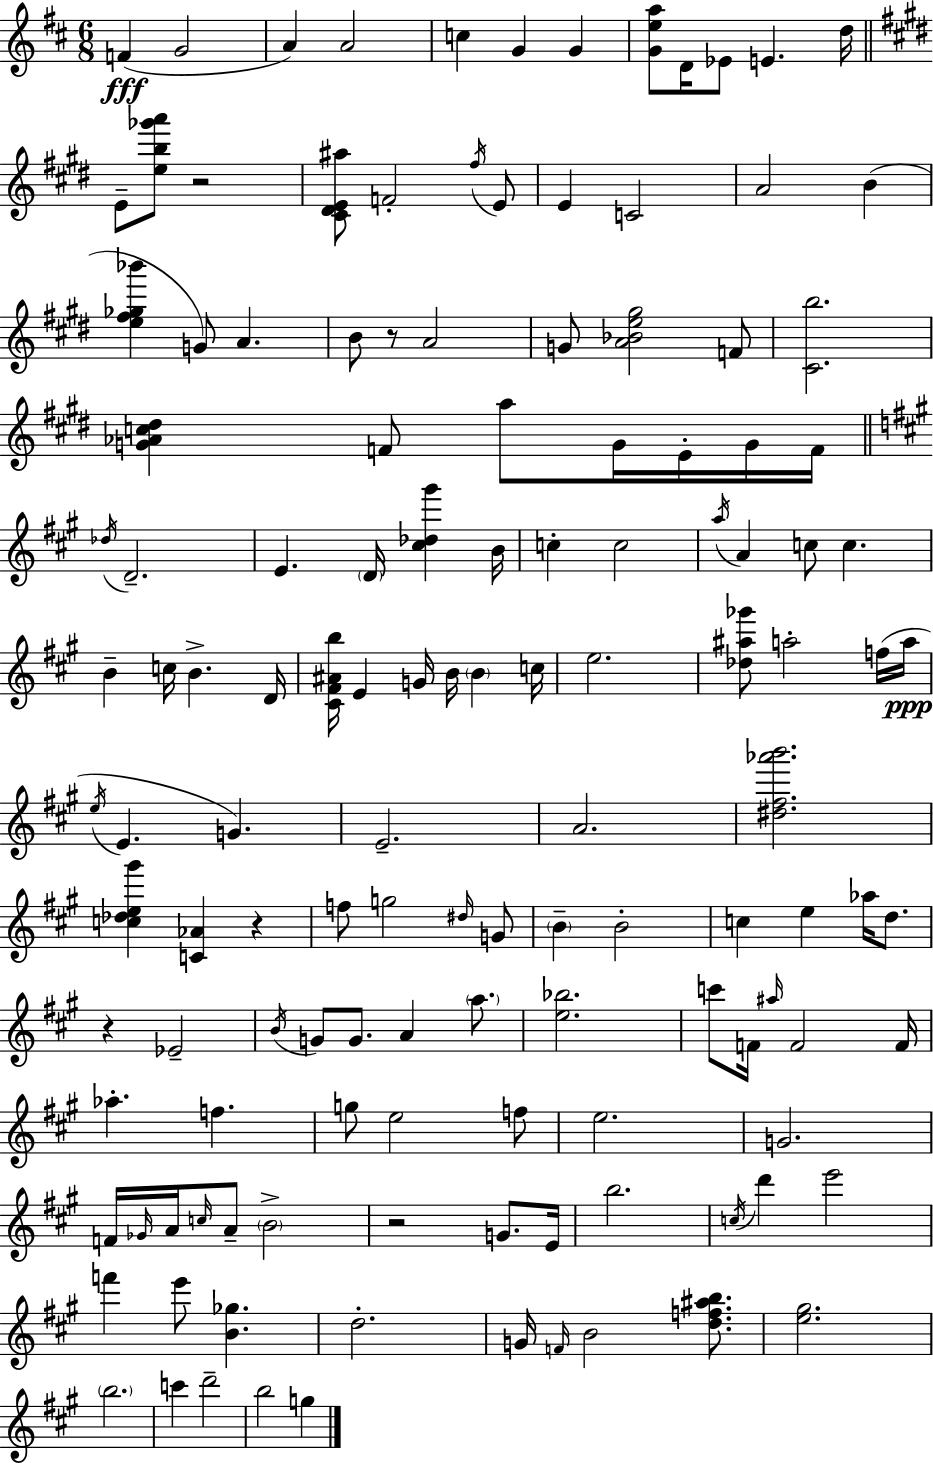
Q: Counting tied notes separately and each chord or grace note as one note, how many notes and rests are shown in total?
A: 133